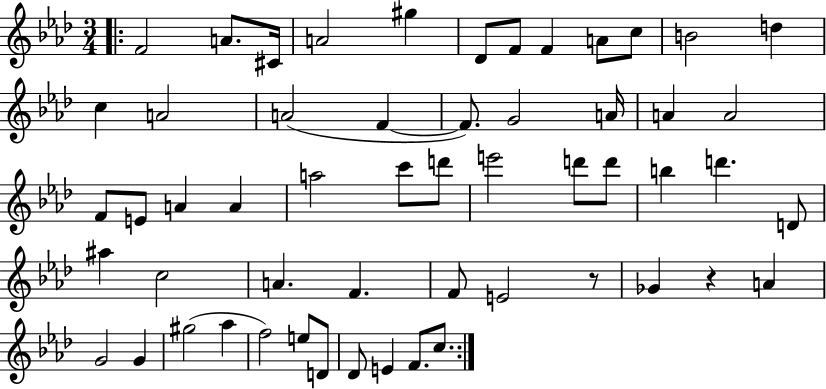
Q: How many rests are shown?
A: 2